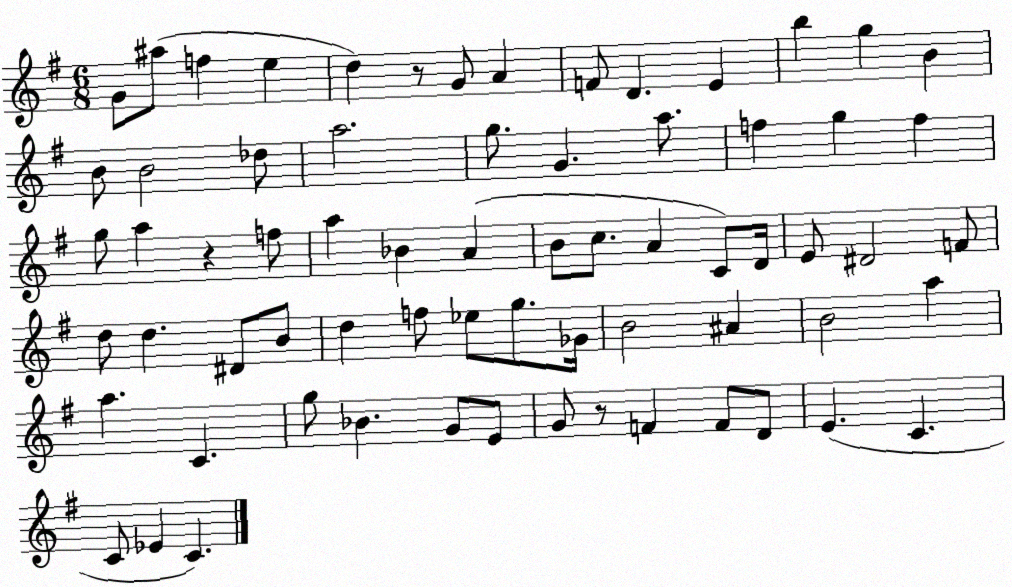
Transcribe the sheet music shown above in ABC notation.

X:1
T:
M:6/8
L:1/8
K:G
G (^a =f2 e2 | d2) z G A2 | =F D3 E2 | b2 g2 B2 |
B B4 _d | a6 | g3/2 G3 a3/2 | =f2 g2 =f2 |
g a2 z2 =f | a2 _B2 (A2 | B c3/2 A2 C) D/2 | E ^D4 =F |
d d3 ^D B | d2 =f _e g3/2 _G/2 | B4 ^A2 | B4 a2 |
a3 C3 | g _B3 G E | G z =F2 =F D | (E3 C3 |
C _E2 C3) |]